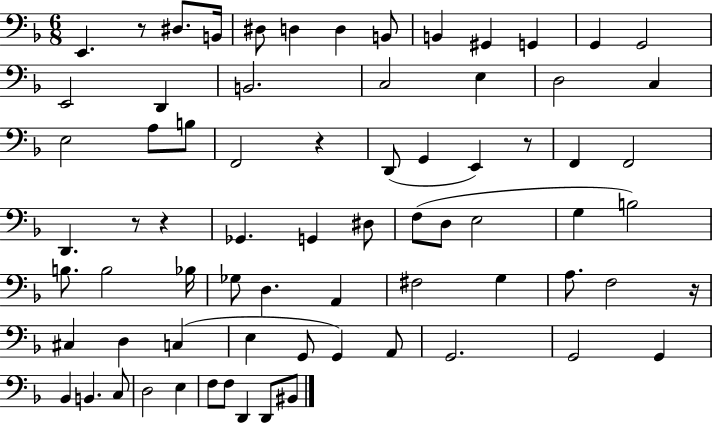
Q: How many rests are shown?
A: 6